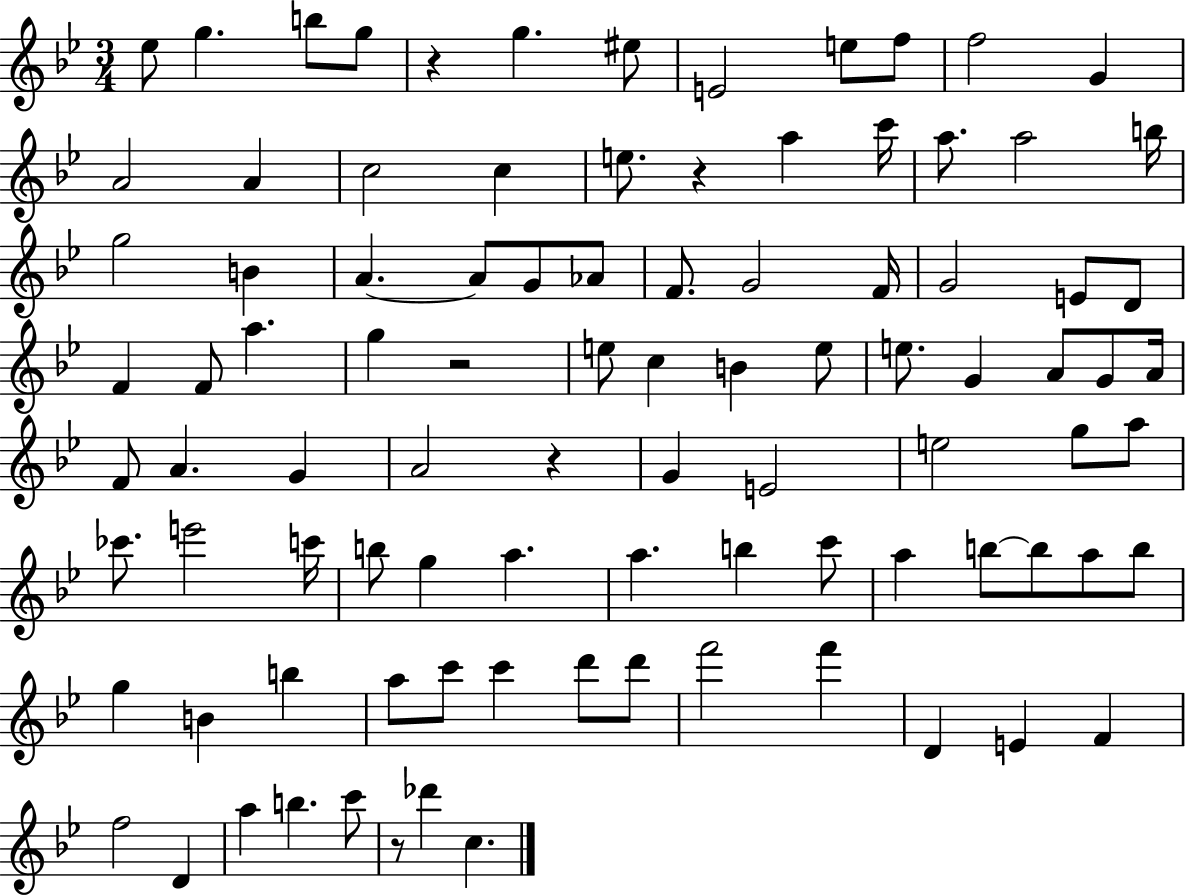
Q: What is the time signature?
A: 3/4